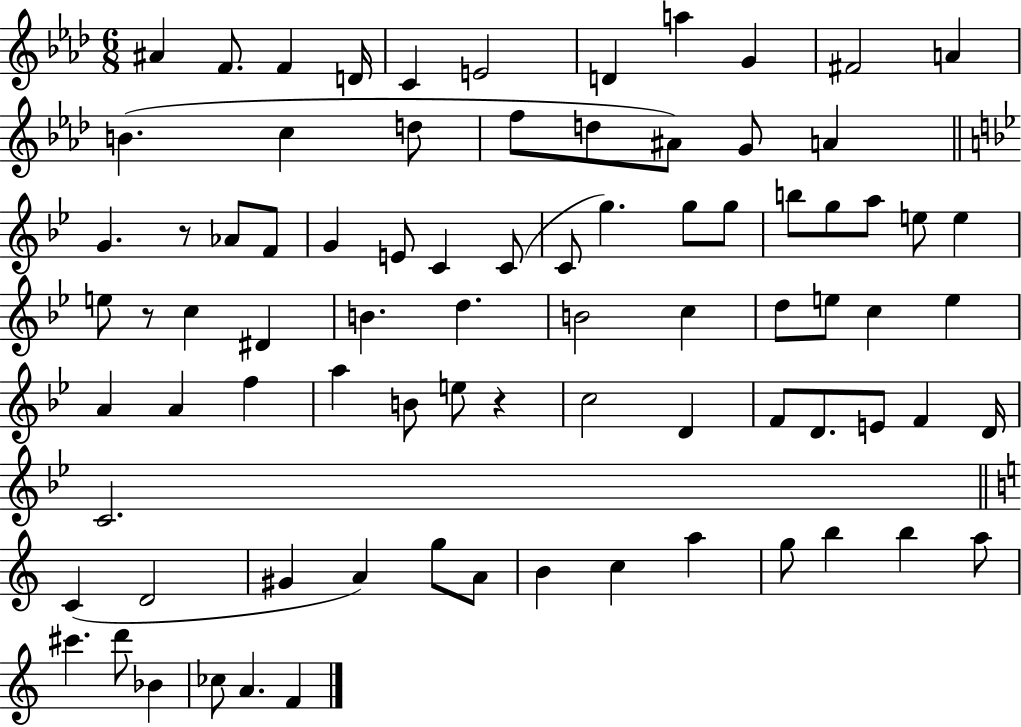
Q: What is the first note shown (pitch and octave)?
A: A#4